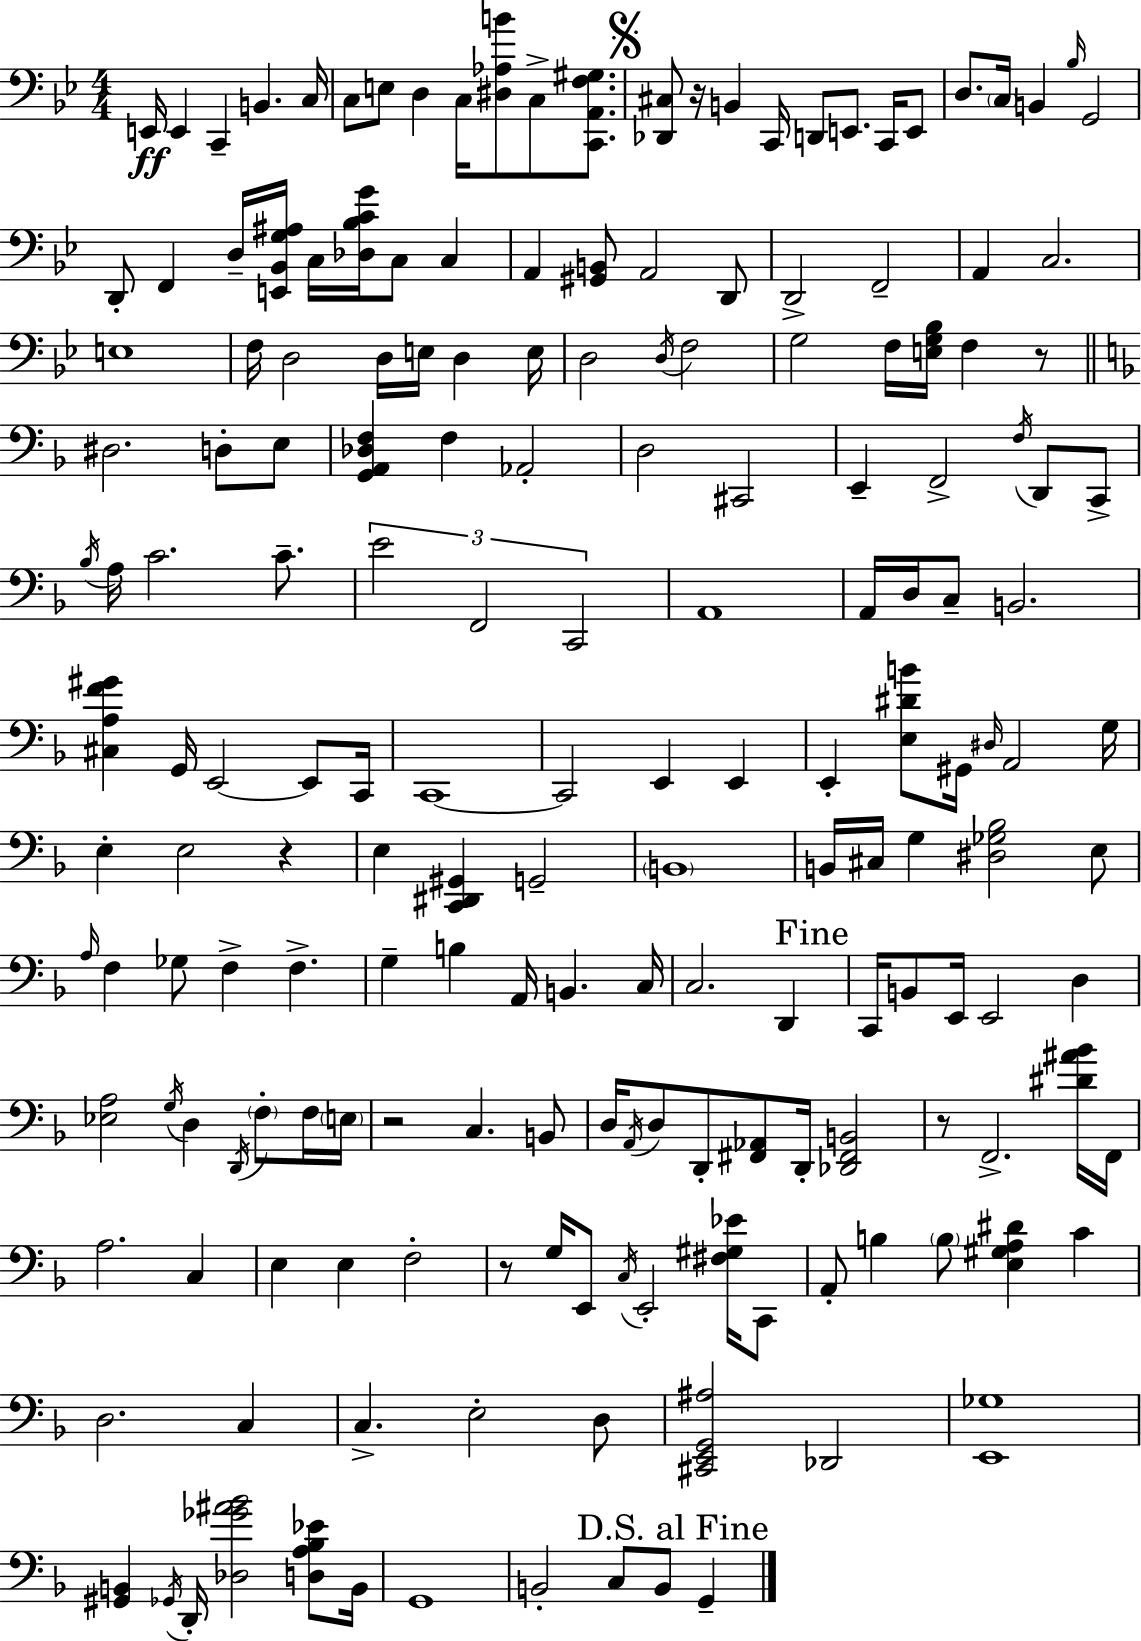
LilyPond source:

{
  \clef bass
  \numericTimeSignature
  \time 4/4
  \key bes \major
  e,16\ff e,4 c,4-- b,4. c16 | c8 e8 d4 c16 <dis aes b'>8 c8-> <c, a, f gis>8. | \mark \markup { \musicglyph "scripts.segno" } <des, cis>8 r16 b,4 c,16 d,8 e,8. c,16 e,8 | d8. \parenthesize c16 b,4 \grace { bes16 } g,2 | \break d,8-. f,4 d16-- <e, bes, g ais>16 c16 <des bes c' g'>16 c8 c4 | a,4 <gis, b,>8 a,2 d,8 | d,2-> f,2-- | a,4 c2. | \break e1 | f16 d2 d16 e16 d4 e16 | d2 \acciaccatura { d16 } f2 | g2 f16 <e g bes>16 f4 r8 | \break \bar "||" \break \key d \minor dis2. d8-. e8 | <g, a, des f>4 f4 aes,2-. | d2 cis,2 | e,4-- f,2-> \acciaccatura { f16 } d,8 c,8-> | \break \acciaccatura { bes16 } a16 c'2. c'8.-- | \tuplet 3/2 { e'2 f,2 c,2 } | a,1 | a,16 d16 c8-- b,2. | \break <cis a f' gis'>4 g,16 e,2~ e,8 c,16 | c,1~ | c,2 e,4 e,4 | e,4-. <e dis' b'>8 gis,16 \grace { dis16 } a,2 g16 | \break e4-. e2 r4 | e4 <c, dis, gis,>4 g,2-- | \parenthesize b,1 | b,16 cis16 g4 <dis ges bes>2 e8 | \break \grace { a16 } f4 ges8 f4-> f4.-> | g4-- b4 a,16 b,4. c16 | c2. d,4 | \once \override Score.RehearsalMark.break-visibility = #begin-of-line-invisible \once \override Score.RehearsalMark.self-alignment-X = #RIGHT \mark "Fine" c,16 b,8 e,16 e,2 d4 | \break <ees a>2 \acciaccatura { g16 } d4 \acciaccatura { d,16 } \parenthesize f8-. f16 \parenthesize e16 | r2 c4. b,8 | d16 \acciaccatura { a,16 } d8 d,8-. <fis, aes,>8 d,16-. <des, fis, b,>2 | r8 f,2.-> <dis' ais' bes'>16 f,16 | \break a2. c4 | e4 e4 f2-. | r8 g16 e,8 \acciaccatura { c16 } e,2-. <fis gis ees'>16 c,8 | a,8-. b4 \parenthesize b8 <e gis a dis'>4 c'4 | \break d2. c4 | c4.-> e2-. d8 | <cis, e, g, ais>2 des,2 | <e, ges>1 | \break <gis, b,>4 \acciaccatura { ges,16 } d,16-. <des ges' ais' bes'>2 <d a bes ees'>8 b,16 | g,1 | b,2-. c8 b,8 g,4-- | \once \override Score.RehearsalMark.break-visibility = #begin-of-line-invisible \once \override Score.RehearsalMark.self-alignment-X = #RIGHT \mark "D.S. al Fine" \bar "|."
}